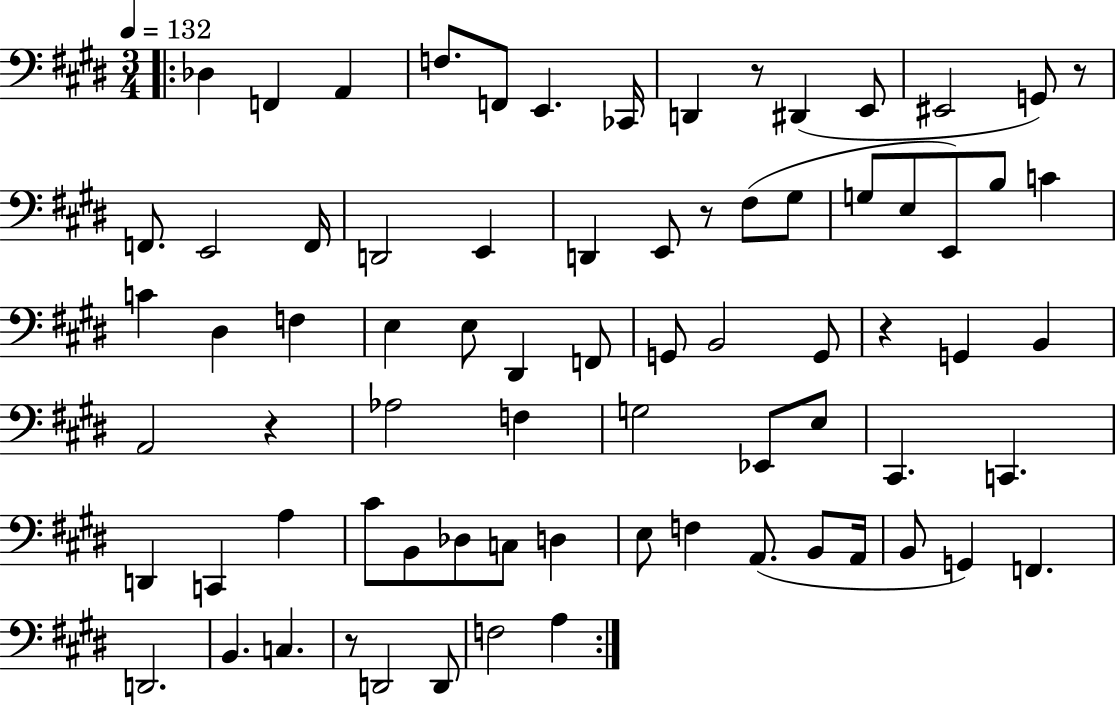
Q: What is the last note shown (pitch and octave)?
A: A3